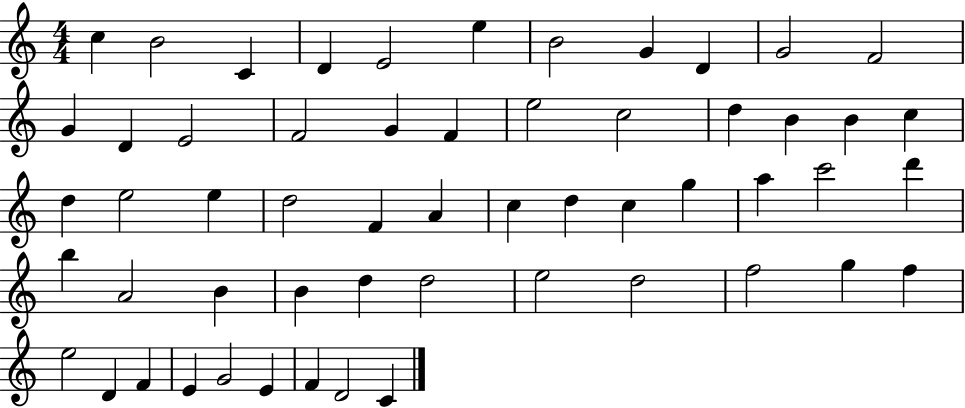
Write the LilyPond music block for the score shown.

{
  \clef treble
  \numericTimeSignature
  \time 4/4
  \key c \major
  c''4 b'2 c'4 | d'4 e'2 e''4 | b'2 g'4 d'4 | g'2 f'2 | \break g'4 d'4 e'2 | f'2 g'4 f'4 | e''2 c''2 | d''4 b'4 b'4 c''4 | \break d''4 e''2 e''4 | d''2 f'4 a'4 | c''4 d''4 c''4 g''4 | a''4 c'''2 d'''4 | \break b''4 a'2 b'4 | b'4 d''4 d''2 | e''2 d''2 | f''2 g''4 f''4 | \break e''2 d'4 f'4 | e'4 g'2 e'4 | f'4 d'2 c'4 | \bar "|."
}